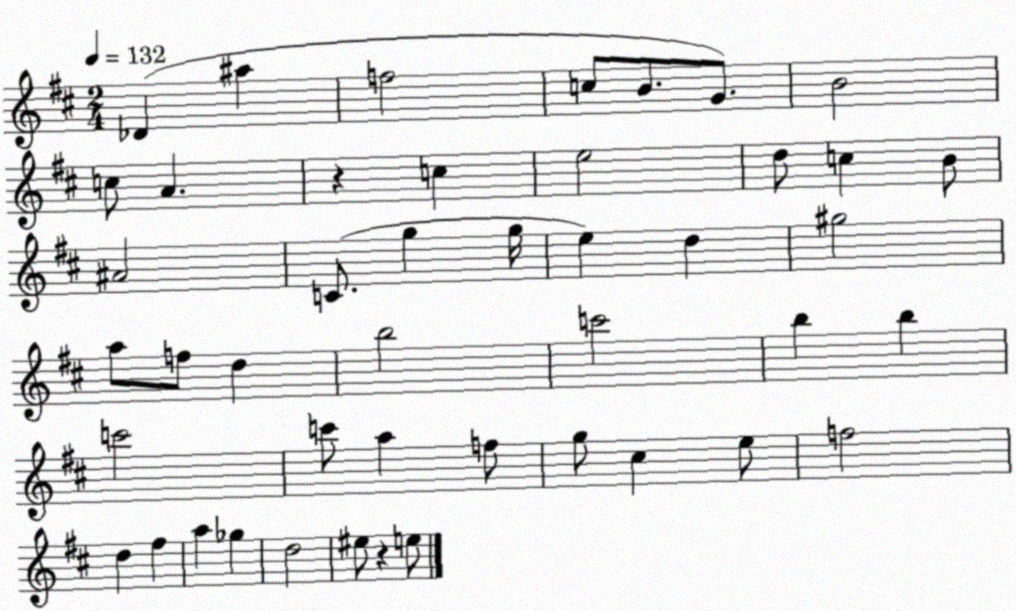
X:1
T:
M:2/4
L:1/8
Q:1/4=132
K:D
(_D2 ^a2 | =f4 | =c B3/2 G3/2) | B4 |
=c A3 | z2 =c2 | e4 | d =c2 B |
^A4 | (=C3/2 g2 g/2 | e2) d2 | ^g4 |
a =f d2 | b4 | =c'4 | b2 b2 |
=c'4 | =c' a2 =f | g c2 e | =f4 |
d2 f2 | a2 _g2 | d4 | ^e z2 =e |]